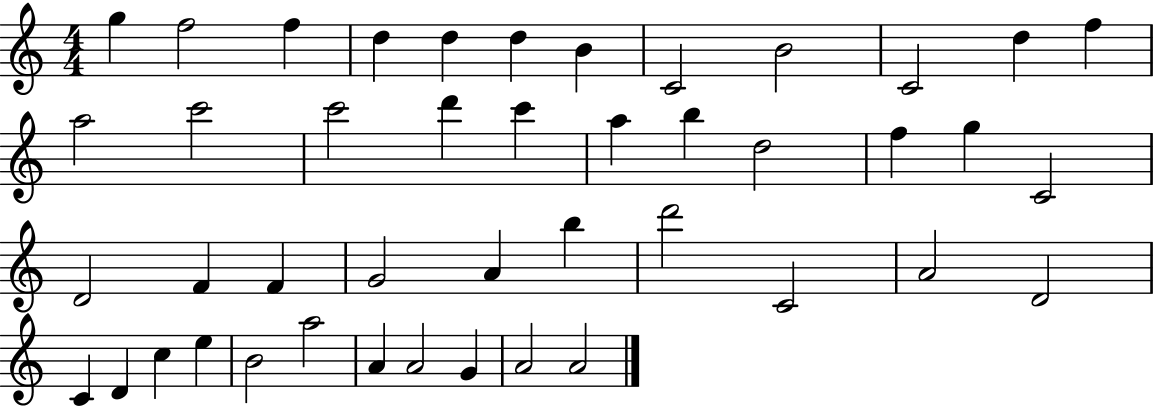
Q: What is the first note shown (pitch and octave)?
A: G5